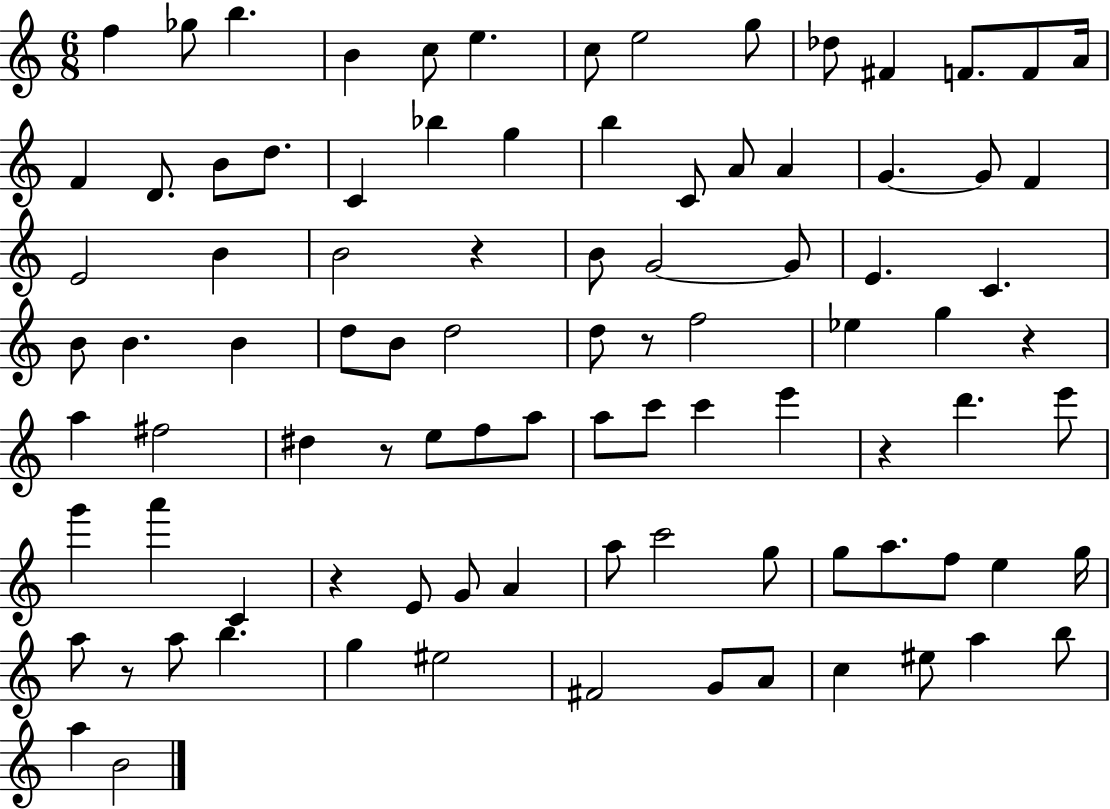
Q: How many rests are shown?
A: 7